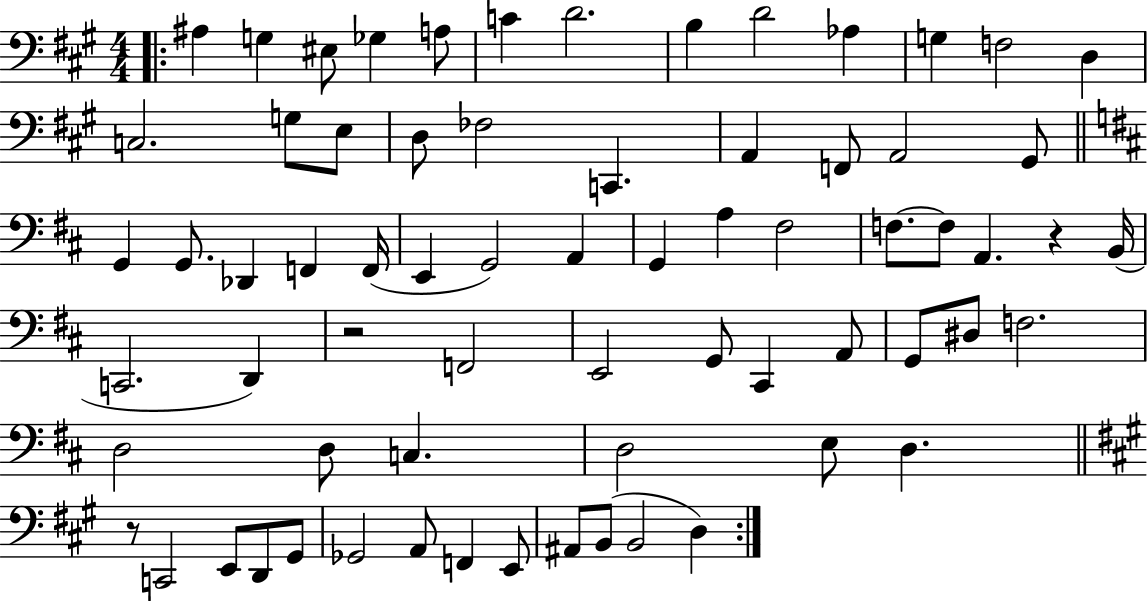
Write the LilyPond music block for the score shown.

{
  \clef bass
  \numericTimeSignature
  \time 4/4
  \key a \major
  \repeat volta 2 { \bar ".|:" ais4 g4 eis8 ges4 a8 | c'4 d'2. | b4 d'2 aes4 | g4 f2 d4 | \break c2. g8 e8 | d8 fes2 c,4. | a,4 f,8 a,2 gis,8 | \bar "||" \break \key b \minor g,4 g,8. des,4 f,4 f,16( | e,4 g,2) a,4 | g,4 a4 fis2 | f8.~ f8 a,4. r4 b,16( | \break c,2. d,4) | r2 f,2 | e,2 g,8 cis,4 a,8 | g,8 dis8 f2. | \break d2 d8 c4. | d2 e8 d4. | \bar "||" \break \key a \major r8 c,2 e,8 d,8 gis,8 | ges,2 a,8 f,4 e,8 | ais,8 b,8( b,2 d4) | }
}